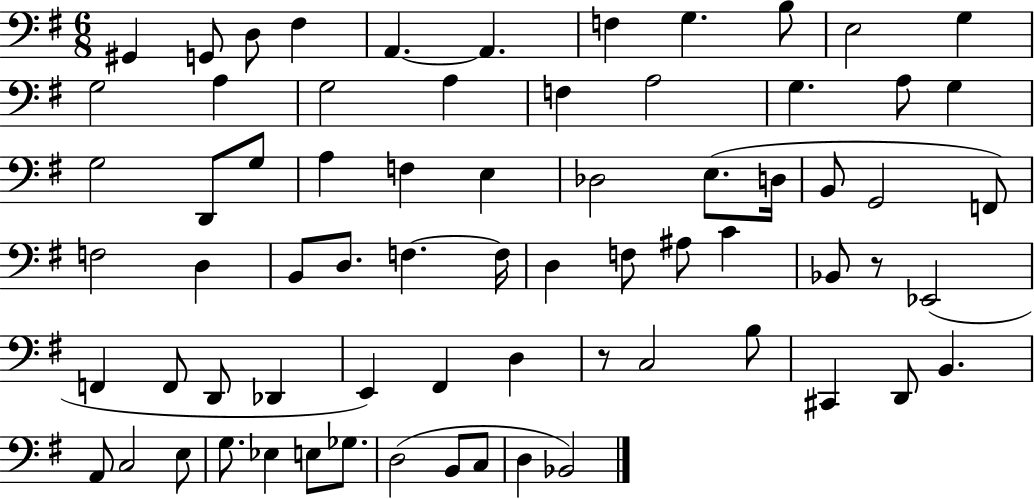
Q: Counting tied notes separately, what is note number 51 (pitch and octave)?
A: D3